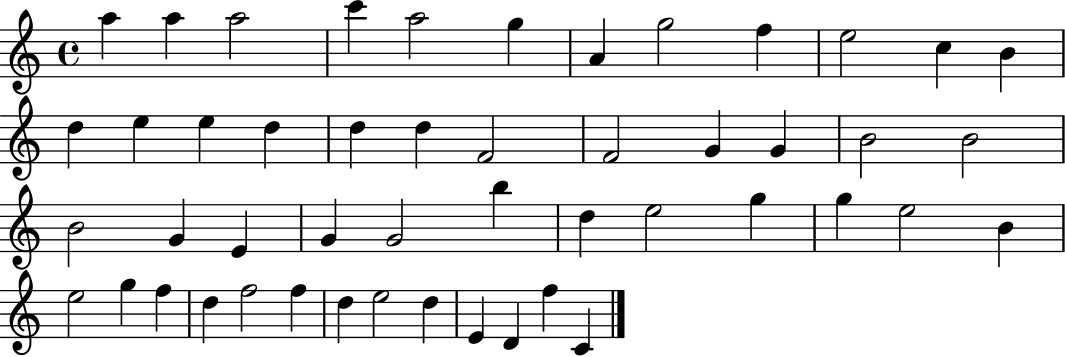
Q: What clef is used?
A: treble